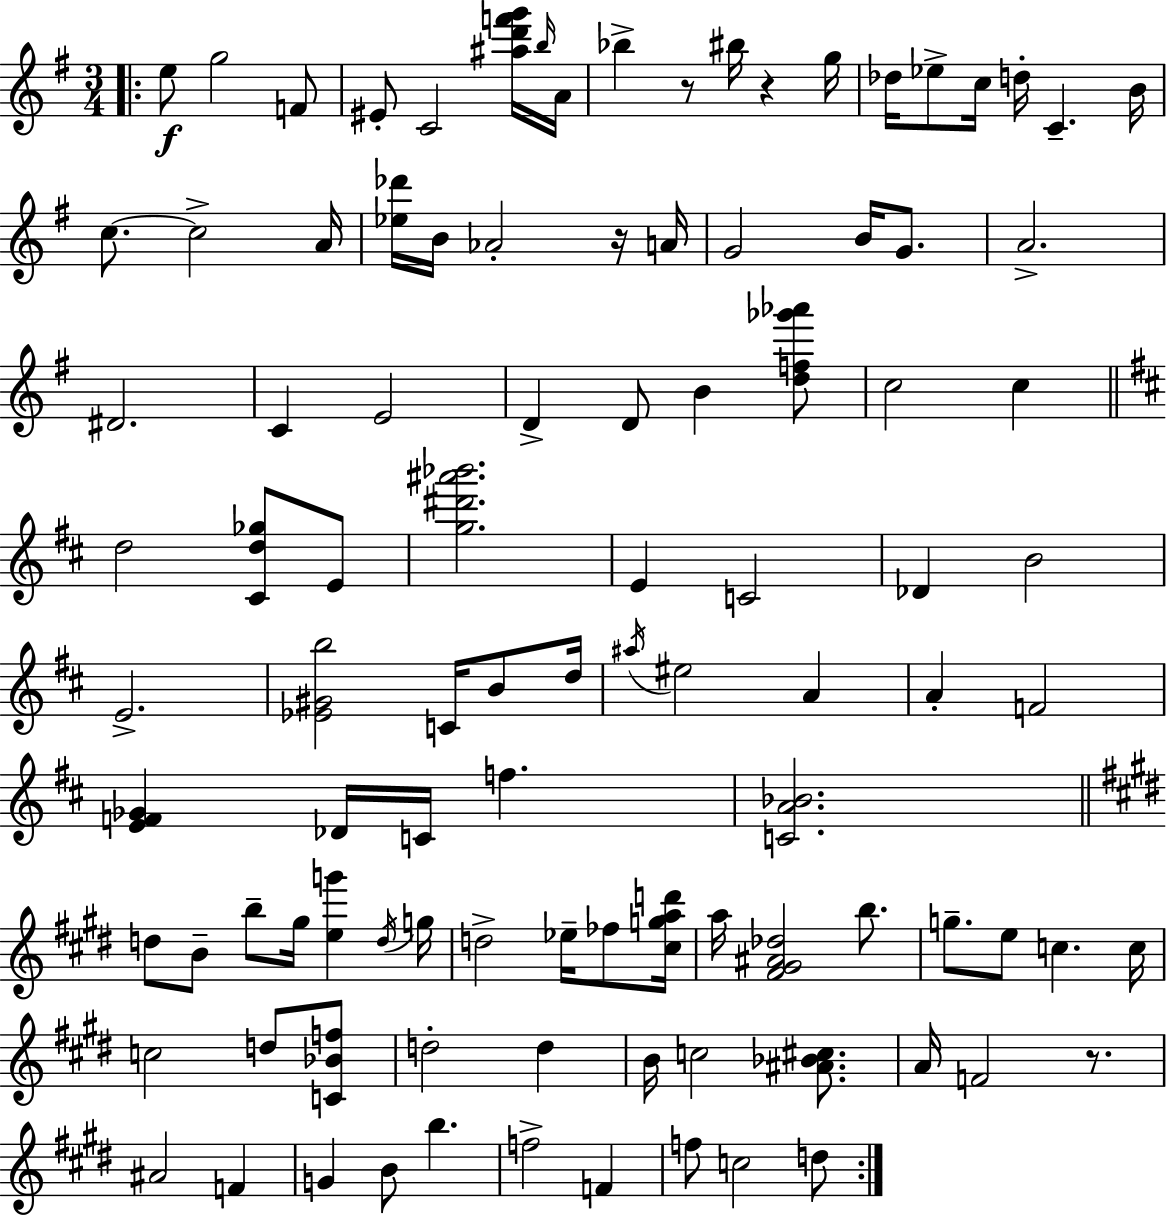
X:1
T:
M:3/4
L:1/8
K:G
|: !f!e g4 =F | .^E C4 [^ad'=f'g']/2 {b/2} =A/2 | !accent!_b2 z ^b/2 z2 g/2 | _d/2 !accent!_e c/2 .=d/2 !tenuto!C3 B/2 |
c3/2- !accent!c4 A/2 | [_e_d']/2 B/2 ._A4 z/2 =A/2 | G4 B/2 G3/2 | !accent!A6 |
^D6 | C2 E4 | !accent!D2 D B2 [d=f_g'_a'] | c4 c2 ||
K:D
d4 [Cd_g] E | [g^d'^a'_b']6 | E2 =C4 | _D2 B4 |
!accent!E6 | [_E^Gb]4 =C/2 B d/2 | {/^a/2} ^e4 =A2 | .A2 =F4 |
[E=F_G]2 _D/2 =C/2 =f3 | [=CA_B]6 ||
K:E
=d !tenuto!B !tenuto!b g/2 [e=g']2 {/=d/2} =g/2 | !accent!=d4 !tenuto!_e/2 _f [c=ga=d']/2 | a/2 [FG^A_d]4 b3/2 | !tenuto!=g3/2 e =c3 =c/2 |
=c4 =d [=C_B=f] | .=d4 =d2 | B/2 =c4 [^A_B^c]3/2 | A/2 =F4 z3/2 |
^A4 =F2 | =G2 B b3 | !accent!=f4 =F2 | =f =c4 =d :|